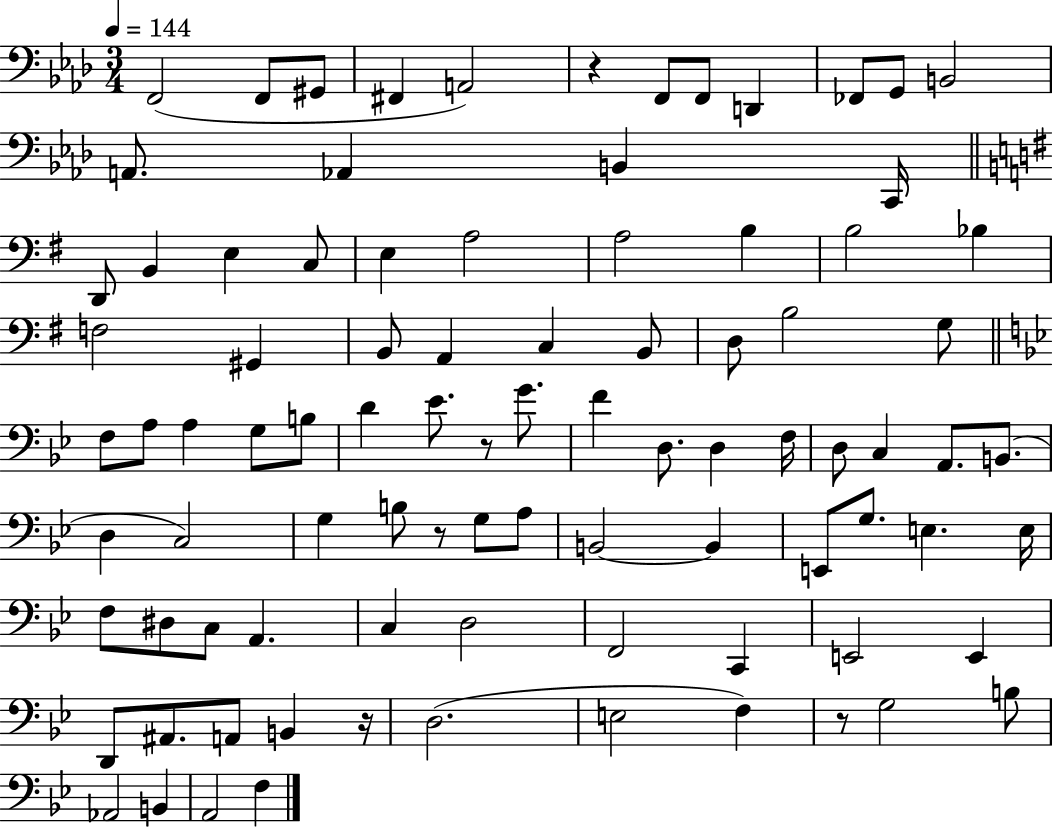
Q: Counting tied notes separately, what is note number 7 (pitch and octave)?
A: F2